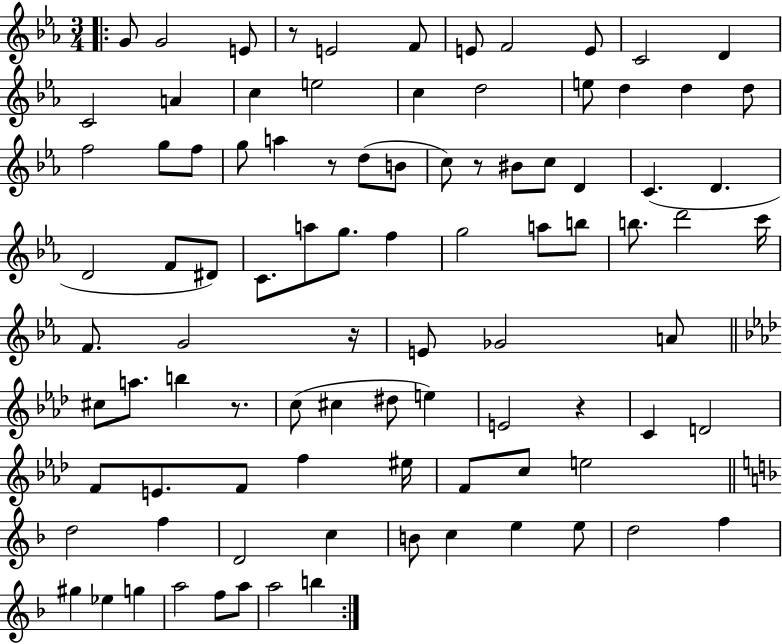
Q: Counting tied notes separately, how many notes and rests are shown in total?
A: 93